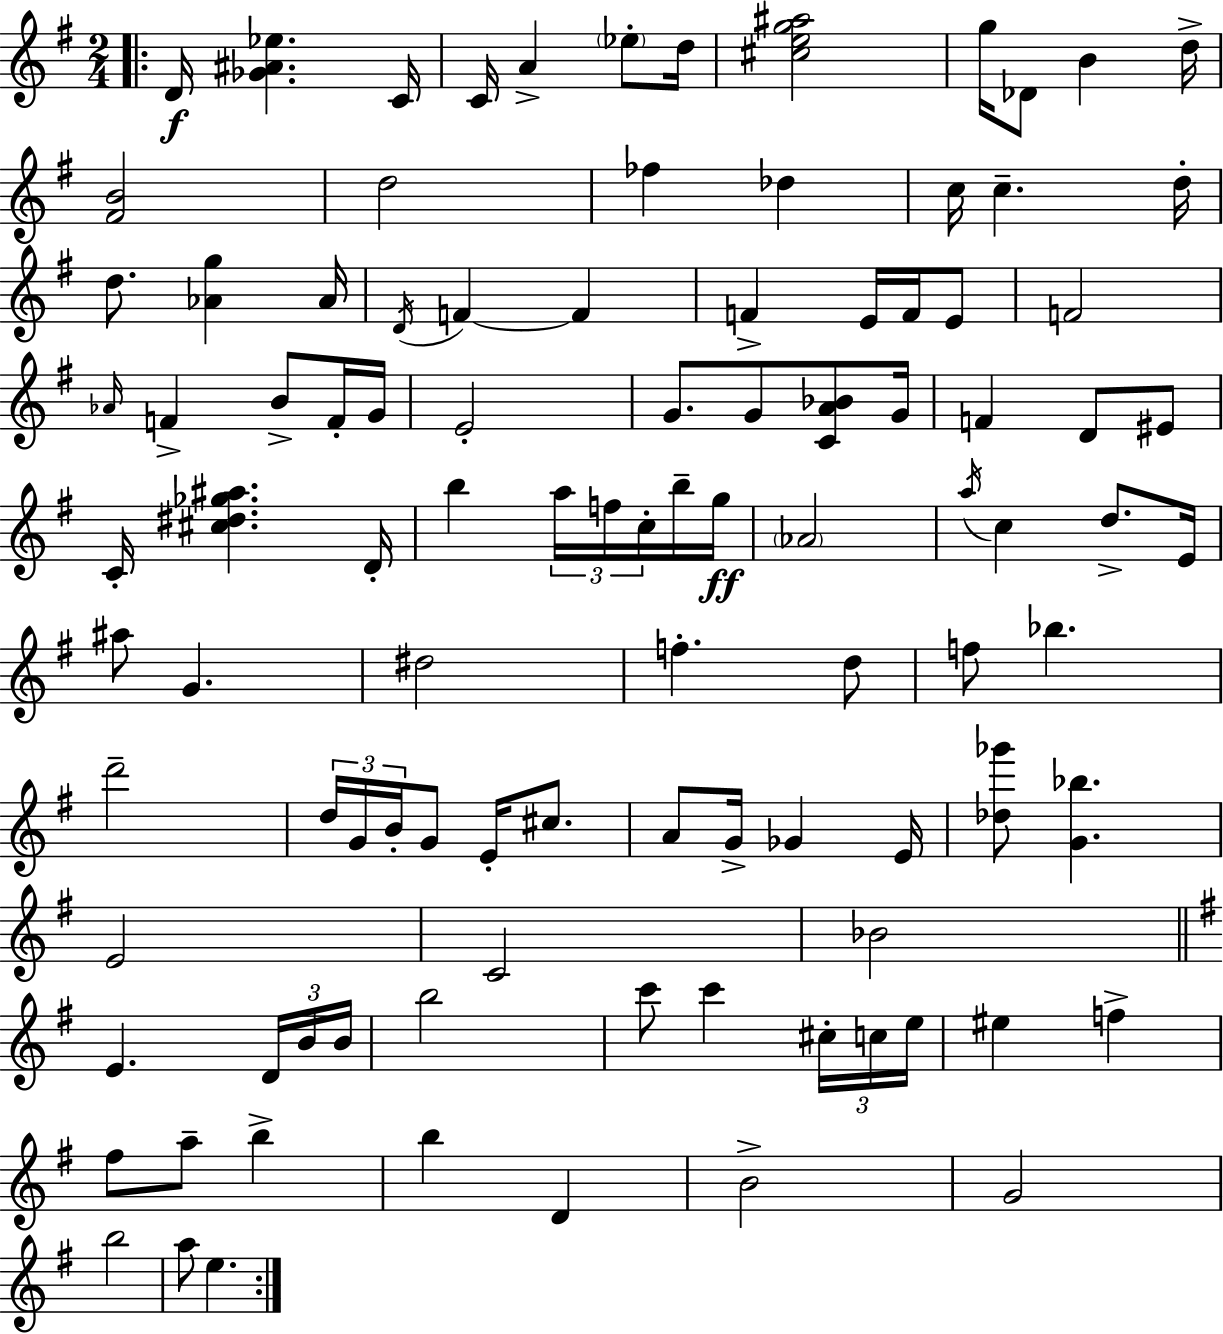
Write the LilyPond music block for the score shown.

{
  \clef treble
  \numericTimeSignature
  \time 2/4
  \key g \major
  \repeat volta 2 { \bar ".|:" d'16\f <ges' ais' ees''>4. c'16 | c'16 a'4-> \parenthesize ees''8-. d''16 | <cis'' e'' g'' ais''>2 | g''16 des'8 b'4 d''16-> | \break <fis' b'>2 | d''2 | fes''4 des''4 | c''16 c''4.-- d''16-. | \break d''8. <aes' g''>4 aes'16 | \acciaccatura { d'16 } f'4~ f'4 | f'4-> e'16 f'16 e'8 | f'2 | \break \grace { aes'16 } f'4-> b'8-> f'16-. g'16 | e'2-. | g'8. g'8 <c' a' bes'>8 g'16 | f'4 d'8 eis'8 | \break c'16-. <cis'' dis'' ges'' ais''>4. d'16-. | b''4 \tuplet 3/2 { a''16 f''16 c''16-. } b''16-- g''16\ff | \parenthesize aes'2 | \acciaccatura { a''16 } c''4 d''8.-> e'16 | \break ais''8 g'4. | dis''2 | f''4.-. d''8 | f''8 bes''4. | \break d'''2-- | \tuplet 3/2 { d''16 g'16 b'16-. } g'8 e'16-. cis''8. | a'8 g'16-> ges'4 e'16 | <des'' ges'''>8 <g' bes''>4. | \break e'2 | c'2 | bes'2 | \bar "||" \break \key g \major e'4. \tuplet 3/2 { d'16 b'16 b'16 } | b''2 | c'''8 c'''4 \tuplet 3/2 { cis''16-. c''16 e''16 } | eis''4 f''4-> | \break fis''8 a''8-- b''4-> | b''4 d'4 | b'2-> | g'2 | \break b''2 | a''8 e''4. | }
}